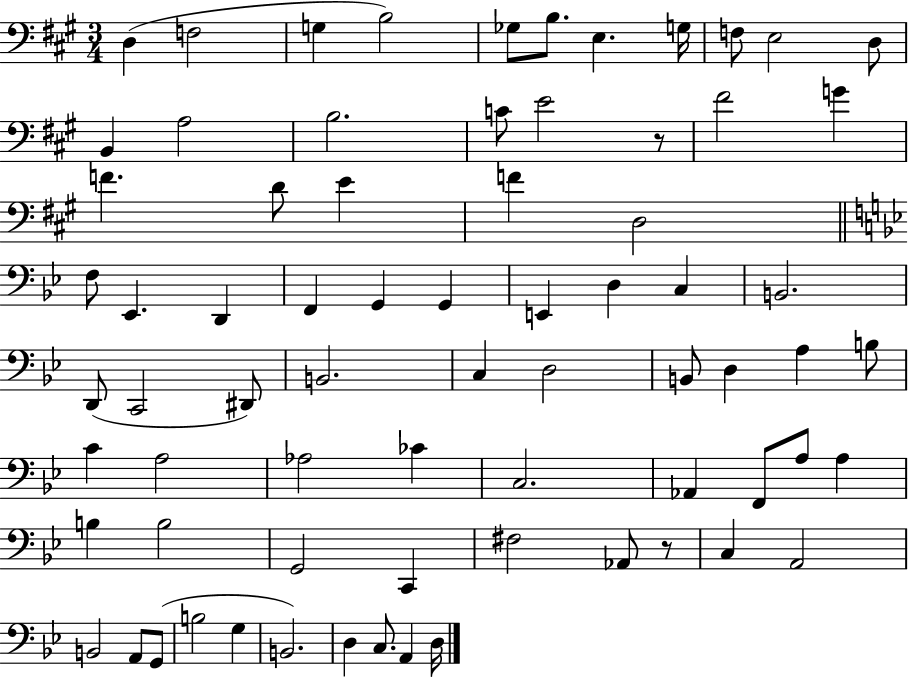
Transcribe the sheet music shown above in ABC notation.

X:1
T:
M:3/4
L:1/8
K:A clef=bass
(D,2 =F,4 | =G,2 B,4) | _G, B,3/2 E,3 =G,/2 | =F, E,4 D, |
B,,2 A,4 | B,6 | =C E4 z | F4 =G2 |
=F3 D E2 | =F2 D,4 ||
K:Bb clef=bass
F, E,,3 D,,2 | F,,2 G,,2 G,,2 | =E,,2 D,2 C,2 | =B,,6 |
(D,, C,,4 ^D,,) | =B,,6 | C,2 D,4 | =B,, D,2 A,2 =B, |
C2 A,4 | _A,4 _C2 | C,6 | _A,,2 F,, =A, =A,2 |
=B,2 =B,4 | G,,4 C,,2 | ^F,4 _A,, z | C,2 A,,4 |
=B,,4 A,, (G,, | =B,4 G,2 | =B,,6) | D,2 C,3/2 A,,2 D,/2 |]